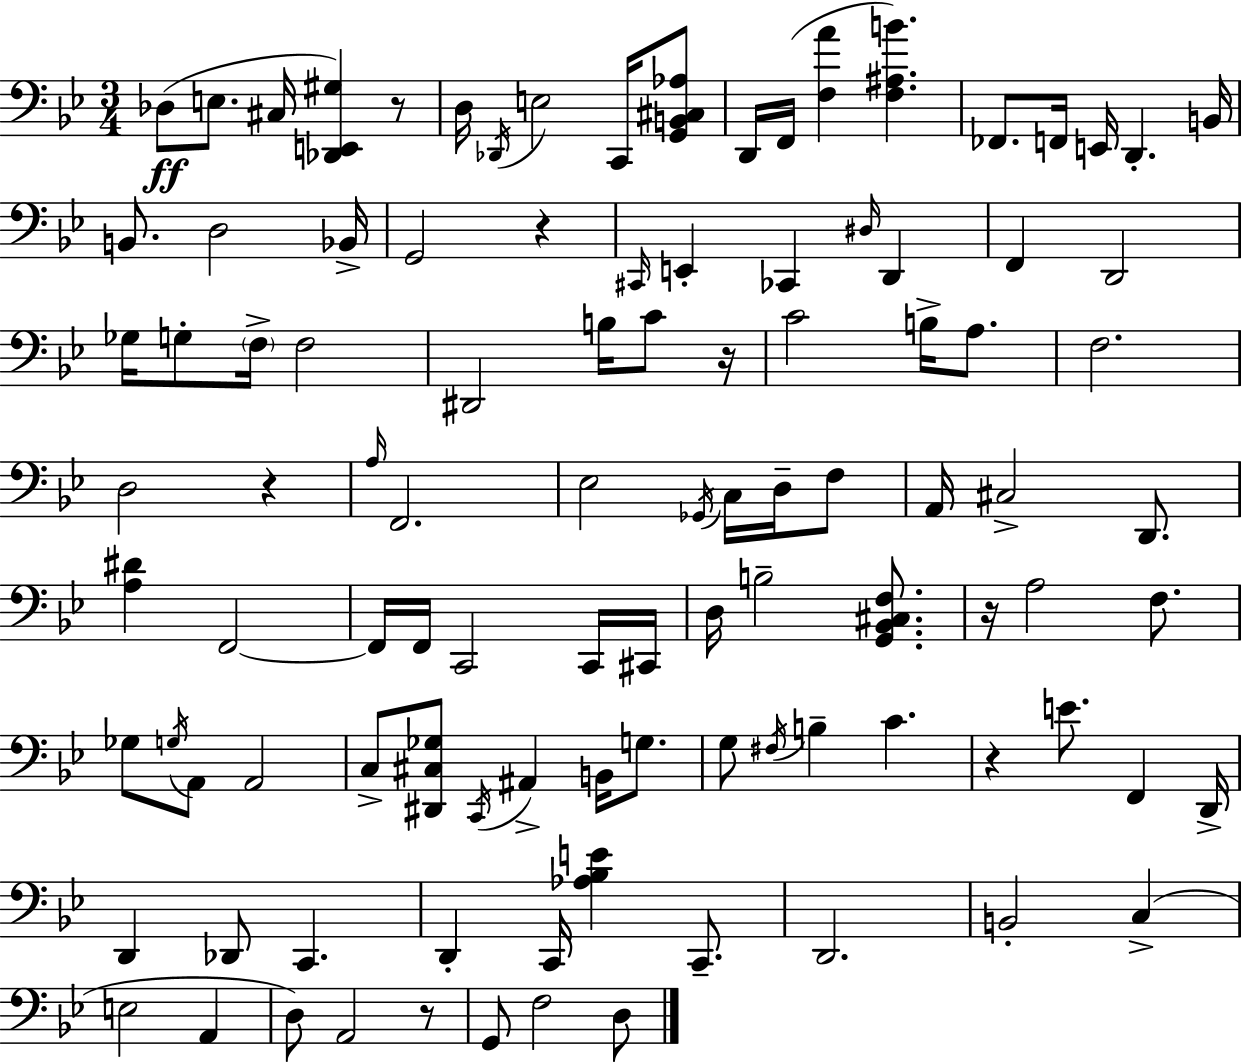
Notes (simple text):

Db3/e E3/e. C#3/s [Db2,E2,G#3]/q R/e D3/s {Db2/s} E3/h C2/s [G2,B2,C#3,Ab3]/e D2/s F2/s [F3,A4]/q [F3,A#3,B4]/q. Fb2/e. F2/s E2/s D2/q. B2/s B2/e. D3/h Bb2/s G2/h R/q {C#2/s} E2/q Cb2/q {D#3/s} D2/q F2/q D2/h Gb3/s G3/e F3/s F3/h D#2/h B3/s C4/e R/s C4/h B3/s A3/e. F3/h. D3/h R/q {A3/s} F2/h. Eb3/h {Gb2/s} C3/s D3/s F3/e A2/s C#3/h D2/e. [A3,D#4]/q F2/h F2/s F2/s C2/h C2/s C#2/s D3/s B3/h [G2,Bb2,C#3,F3]/e. R/s A3/h F3/e. Gb3/e {G3/s} A2/e A2/h C3/e [D#2,C#3,Gb3]/e {C2/s} A#2/q B2/s G3/e. G3/e {F#3/s} B3/q C4/q. R/q E4/e. F2/q D2/s D2/q Db2/e C2/q. D2/q C2/s [Ab3,Bb3,E4]/q C2/e. D2/h. B2/h C3/q E3/h A2/q D3/e A2/h R/e G2/e F3/h D3/e